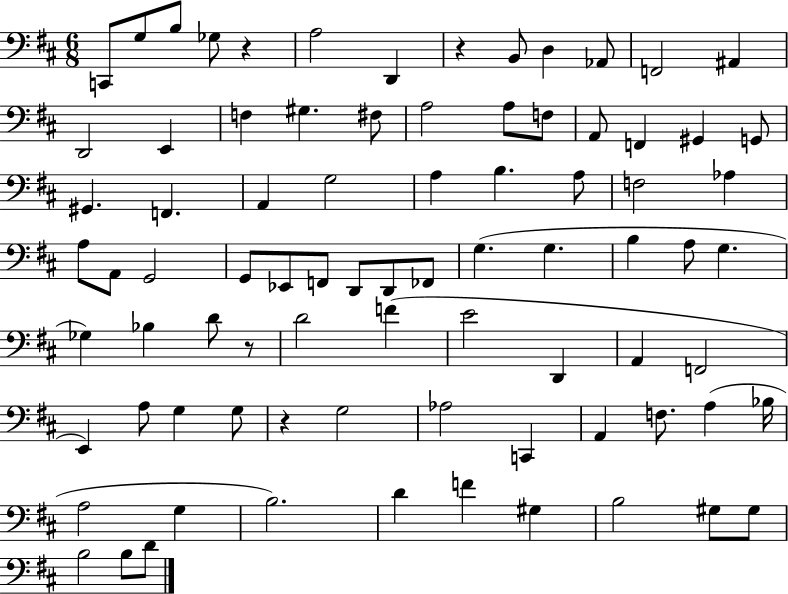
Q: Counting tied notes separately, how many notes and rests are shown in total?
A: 82